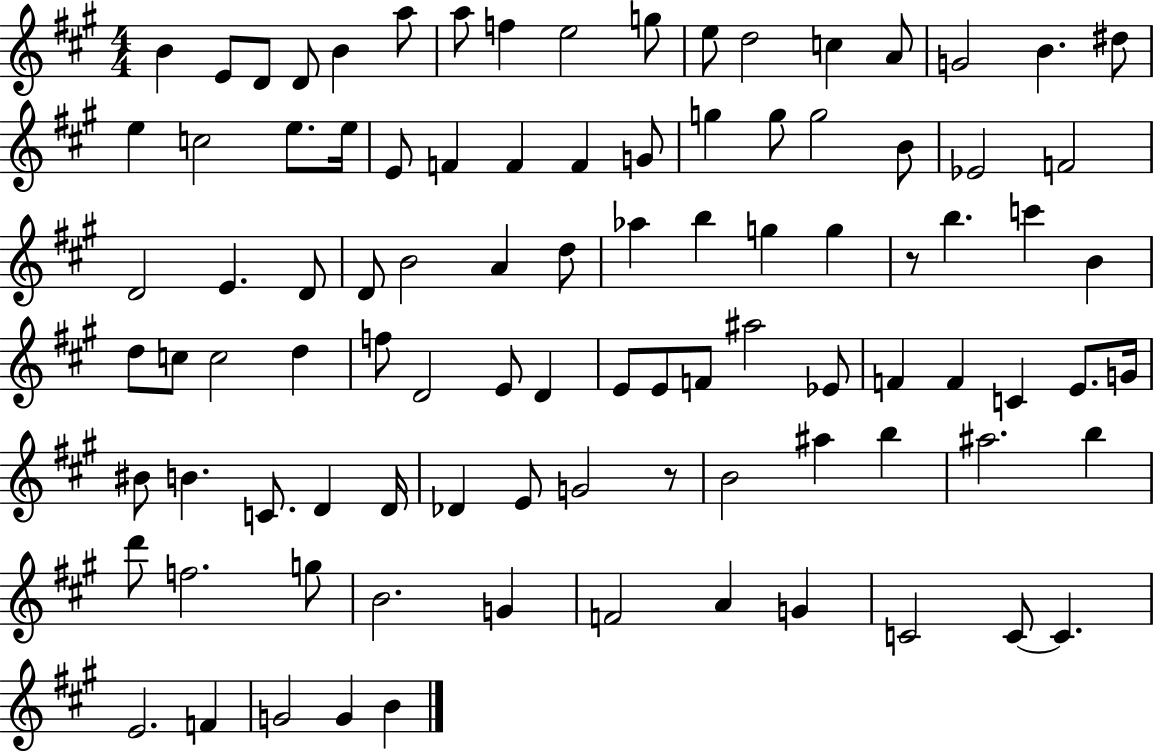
X:1
T:
M:4/4
L:1/8
K:A
B2 E D D B2 a | a =f2 e4 =g | e d4 =c2 A | =G4 B3 ^d |
e2 =c4 e3/2 e/2 | E =F2 =F2 =F2 =G | =g2 =g =g4 B | _E4 =F4 |
D4 E3 D | D B4 A2 d | _a2 b2 =g2 =g2 | z b3 =c'2 B2 |
d =c =c4 d2 | =f D4 E D2 | E E =F ^a4 _E | =F2 =F2 =C2 E3/2 =G/2 |
^B =B3 =C3/2 D2 D/2 | _D2 E =G4 z | B4 ^a2 b2 | ^a6 b2 |
d' =f6 =g | B6 =G2 | =F4 A2 =G2 | =C4 =C- =C3 |
E6 =F2 | =G4 =G2 B2 |]